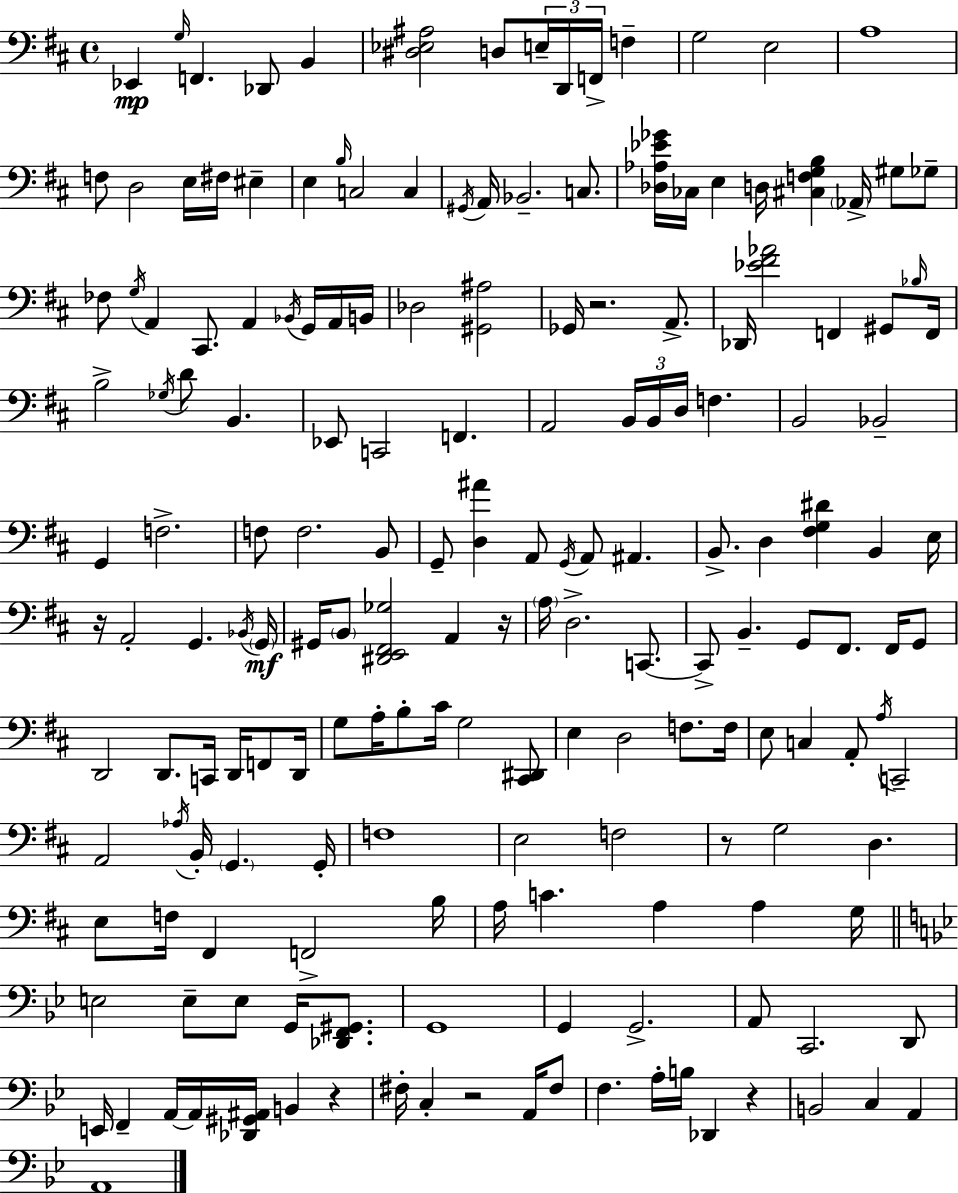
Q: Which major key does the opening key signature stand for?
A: D major